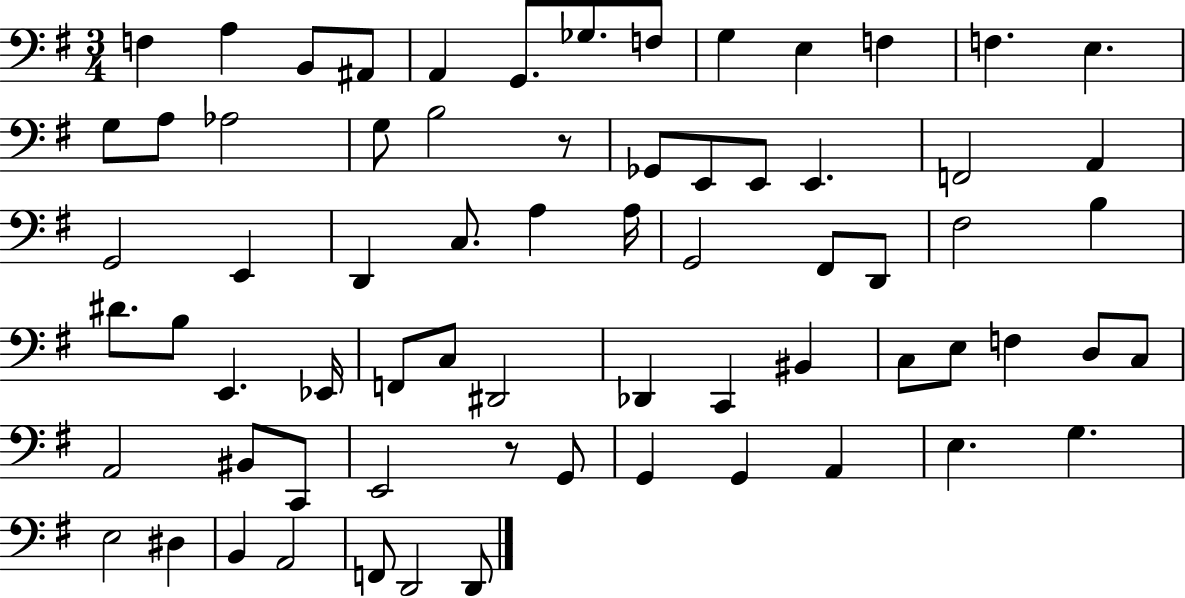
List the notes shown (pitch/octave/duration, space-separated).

F3/q A3/q B2/e A#2/e A2/q G2/e. Gb3/e. F3/e G3/q E3/q F3/q F3/q. E3/q. G3/e A3/e Ab3/h G3/e B3/h R/e Gb2/e E2/e E2/e E2/q. F2/h A2/q G2/h E2/q D2/q C3/e. A3/q A3/s G2/h F#2/e D2/e F#3/h B3/q D#4/e. B3/e E2/q. Eb2/s F2/e C3/e D#2/h Db2/q C2/q B#2/q C3/e E3/e F3/q D3/e C3/e A2/h B#2/e C2/e E2/h R/e G2/e G2/q G2/q A2/q E3/q. G3/q. E3/h D#3/q B2/q A2/h F2/e D2/h D2/e